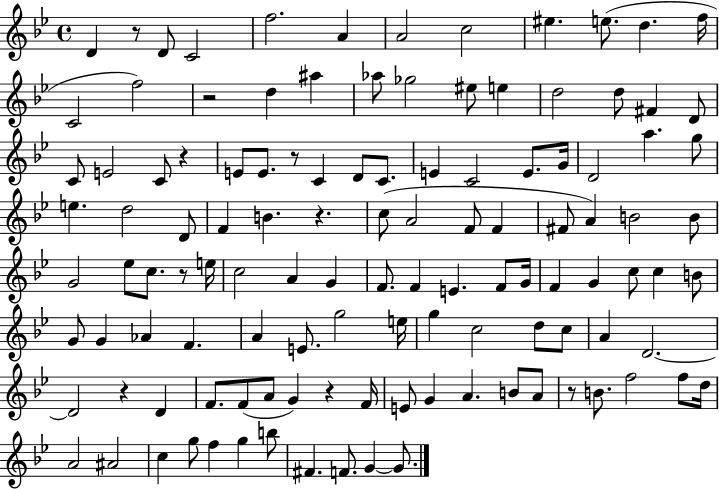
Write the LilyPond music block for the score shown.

{
  \clef treble
  \time 4/4
  \defaultTimeSignature
  \key bes \major
  d'4 r8 d'8 c'2 | f''2. a'4 | a'2 c''2 | eis''4. e''8.( d''4. f''16 | \break c'2 f''2) | r2 d''4 ais''4 | aes''8 ges''2 eis''8 e''4 | d''2 d''8 fis'4 d'8 | \break c'8 e'2 c'8 r4 | e'8 e'8. r8 c'4 d'8 c'8. | e'4 c'2 e'8. g'16 | d'2 a''4. g''8 | \break e''4. d''2 d'8 | f'4 b'4. r4. | c''8( a'2 f'8 f'4 | fis'8 a'4) b'2 b'8 | \break g'2 ees''8 c''8. r8 e''16 | c''2 a'4 g'4 | f'8. f'4 e'4. f'8 g'16 | f'4 g'4 c''8 c''4 b'8 | \break g'8 g'4 aes'4 f'4. | a'4 e'8. g''2 e''16 | g''4 c''2 d''8 c''8 | a'4 d'2.~ | \break d'2 r4 d'4 | f'8. f'8( a'8 g'4) r4 f'16 | e'8 g'4 a'4. b'8 a'8 | r8 b'8. f''2 f''8 d''16 | \break a'2 ais'2 | c''4 g''8 f''4 g''4 b''8 | fis'4. f'8. g'4~ g'8. | \bar "|."
}